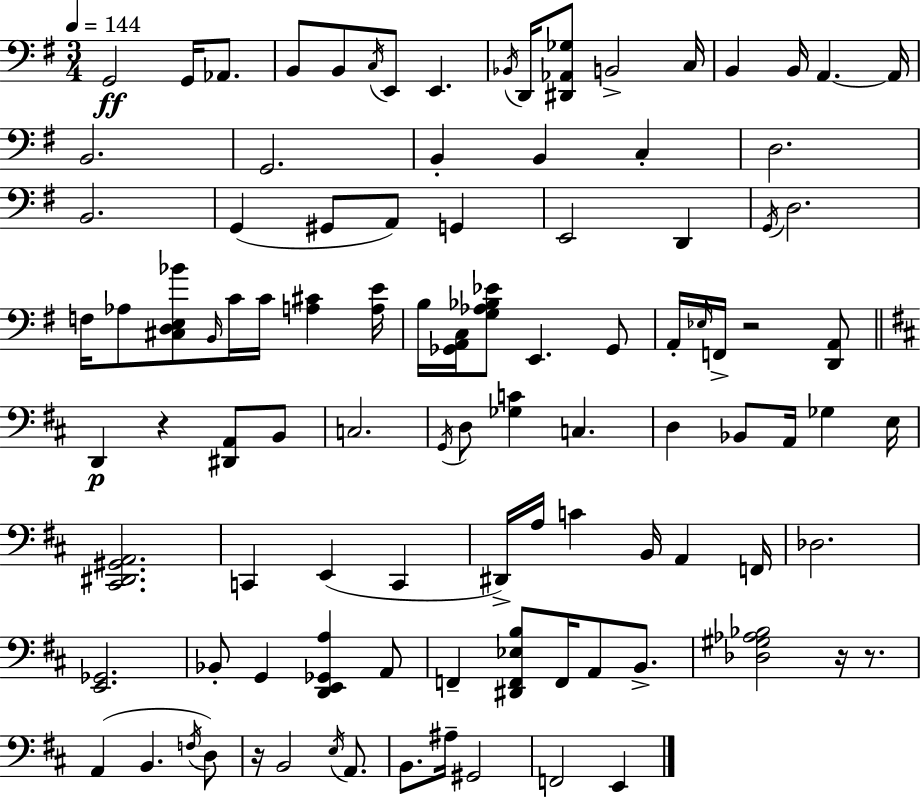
G2/h G2/s Ab2/e. B2/e B2/e {C3/s} E2/e E2/q. {Bb2/s} D2/s [D#2,Ab2,Gb3]/e B2/h C3/s B2/q B2/s A2/q. A2/s B2/h. G2/h. B2/q B2/q C3/q D3/h. B2/h. G2/q G#2/e A2/e G2/q E2/h D2/q {G2/s} D3/h. F3/s Ab3/e [C#3,D3,E3,Bb4]/e {B2/s} C4/s C4/s [A3,C#4]/q [A3,E4]/s B3/s [Gb2,A2,C3]/s [G3,Ab3,Bb3,Eb4]/e E2/q. Gb2/e A2/s {Eb3/s} F2/s R/h [D2,A2]/e D2/q R/q [D#2,A2]/e B2/e C3/h. {G2/s} D3/e [Gb3,C4]/q C3/q. D3/q Bb2/e A2/s Gb3/q E3/s [C#2,D#2,G#2,A2]/h. C2/q E2/q C2/q D#2/s A3/s C4/q B2/s A2/q F2/s Db3/h. [E2,Gb2]/h. Bb2/e G2/q [D2,E2,Gb2,A3]/q A2/e F2/q [D#2,F2,Eb3,B3]/e F2/s A2/e B2/e. [Db3,G#3,Ab3,Bb3]/h R/s R/e. A2/q B2/q. {F3/s} D3/e R/s B2/h {E3/s} A2/e. B2/e. A#3/s G#2/h F2/h E2/q